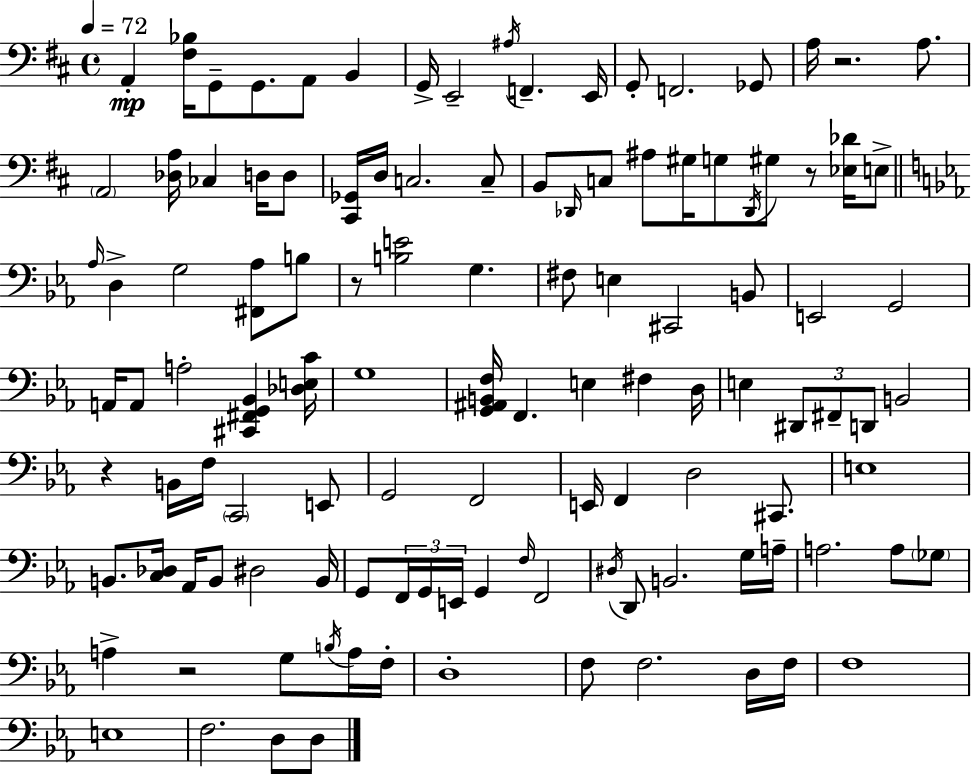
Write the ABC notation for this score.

X:1
T:
M:C
L:1/8
Q:1/4=72
K:D clef=bass
!mp!.A,,2 [F,_B,]/2 !tenuto!G,, G,,3/2 A,, =B,,2 | !accent!G,,/2 !tenuto!E,,4 {/^A,/2} !tenuto!=F,,3 E,,/2 | .G,, =F,,6 _G,, | A,/2 z6 A,3/2 |
A,,4 [_D,A,]/2 _C,2 =D,/2 =D, | [C,,_G,,]/2 D,/2 =C,6 !tenuto!=C, | B,, {_D,,/2} =C, ^A, ^G,/2 =G, {/_D,,/2} ^G, z [_E,_D]/2 !accent!=E, ||
K:Eb clef=bass
{A,/2} !accent!D,2 G,4 [^F,,A,] =B, | z [=B,=E]4 G,3 | ^F, =E,2 ^C,,4 =B,, | =E,,4 G,,4 |
=A,,/2 =A,, .=A,4 [^C,,^F,,G,,B,,]2 [_D,=E,=C]/2 | G,8 | [G,,^A,,=B,,F,]/2 F,,3 =E,2 ^F,2 D,/2 | =E,2 (3^D,, !tenuto!^F,, =D,, =B,,4 |
z2 =B,,/2 F,/2 C,,4 =E,, | G,,4 F,,4 | =E,,/2 F,,2 D,4 ^C,,3/2 | =E,8 |
=B,,3/2 [C,_D,]/2 A,,/2 =B,, ^D,4 =B,,/2 | G,, (3F,,/2 G,,/2 =E,,/2 G,,2 {F,/2} F,,4 | {/^D,/2} =D,, =B,,6 G,/2 !tenuto!=A,/2 | =A,6 =A, _G, |
!accent!=A,2 z4 G, {/=B,/2} =A,/2 .F,/2 | .D,8 | F, F,6 D,/2 F,/2 | F,8 |
=E,8 | F,6 D, D, |]